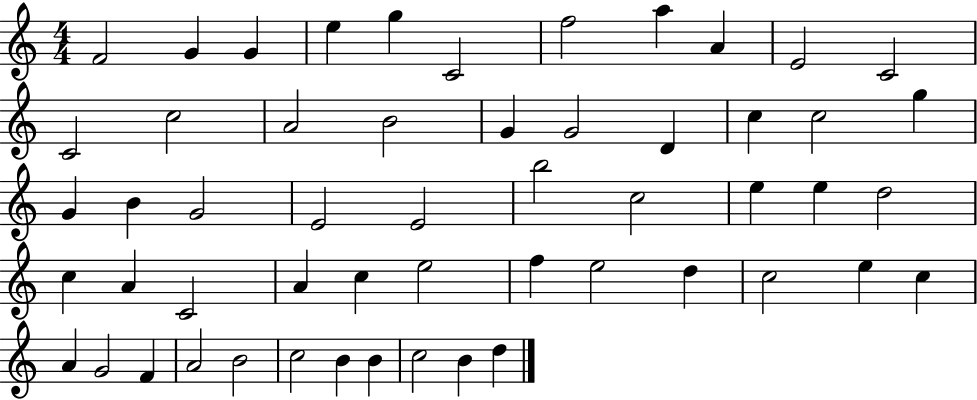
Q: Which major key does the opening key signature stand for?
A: C major